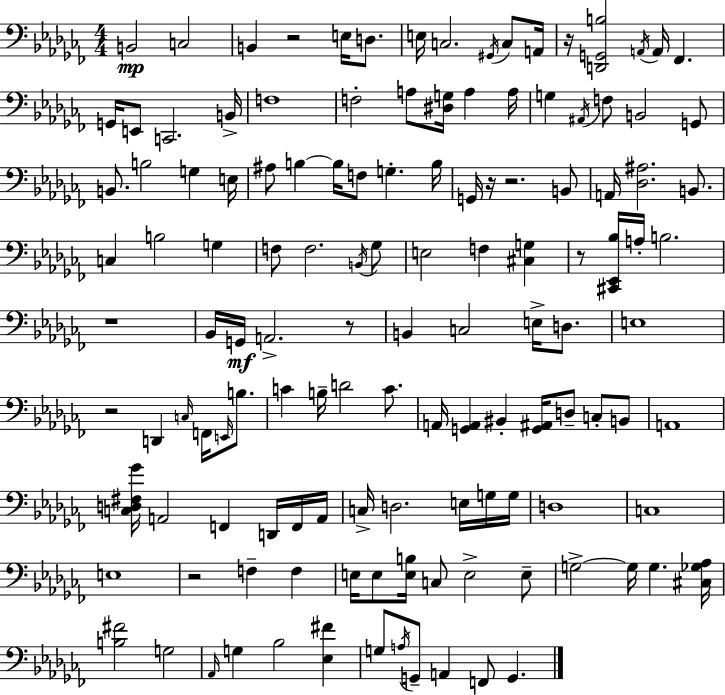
X:1
T:
M:4/4
L:1/8
K:Abm clef=bass
!mp!=B,,4 =C,4 | =B,,2 z4 =E,/2 =D,3/2 | =E,/2 =C,6 {/^G,,/2} =C, =A,,/2 | z/2 [=D,,=G,,=B,]4 {/=A,,/2} =A,,/2 F,,3 |
=G,,/2 =E,, =C,,6 !accent!=B,,/2 | =F,8 | .=F,4 =A, [^D,=G,]/2 =A,2 =A,/2 | =G,2 {/^A,,/2} =F, =B,,4 =G,, |
=B,,3/2 =B,4 =G,2 =E,/2 | ^A, =B,2- =B,/2 =F, .=G,3 =B,/2 | =G,,/2 z/2 z6 =B,, | =A,,/2 [D,^A,]6 =B,,3/2 |
=C,2 =B,4 =G,2 | =F, =F,6 {/=B,,/2} G, | =E,4 =F,2 [^C,=G,]2 | z [^C,,E,,B,]/2 .=A,/2 =B,6 |
z8 | B,,/2 !mf!=G,,/2 !accent!=A,,6 z | =B,,2 =C,4 !accent!=E,/2 =D,3/2 | =E,8 |
z4 =D,,2 {=C,/2} =F,,/2 {=E,,/2} =B,3/2 | =C2 !tenuto!=B,/2 =D4 =C3/2 | =A,,/2 [=G,,=A,,]2 .^B,,2 [=G,,^A,,]/2 !tenuto!=D, .=C, =B,, | =A,,8 |
[=C,=D,^F,G]/2 =A,,4 =F,,2 =D,,/2 =F,,/2 =A,,/2 | !accent!=C,/2 =D,6 =E,/2 =G,/2 =G,/2 | =D,8 | =C,8 |
=E,8 | z4 !tenuto!=F,2 =F,2 | =E,/2 =E, [=E,=B,]/2 =C, !accent!=E,4 !tenuto!=E, | !accent!=G,4- =G,/2 =G,3 [^C,_G,A,]/2 |
[=B,^F]4 =G,4 | {A,,/2} =G,2 B,4 [E,^F]2 | =G, {/=A,/2} !tenuto!=G,, =A,,2 =F,, =G,,3 |]